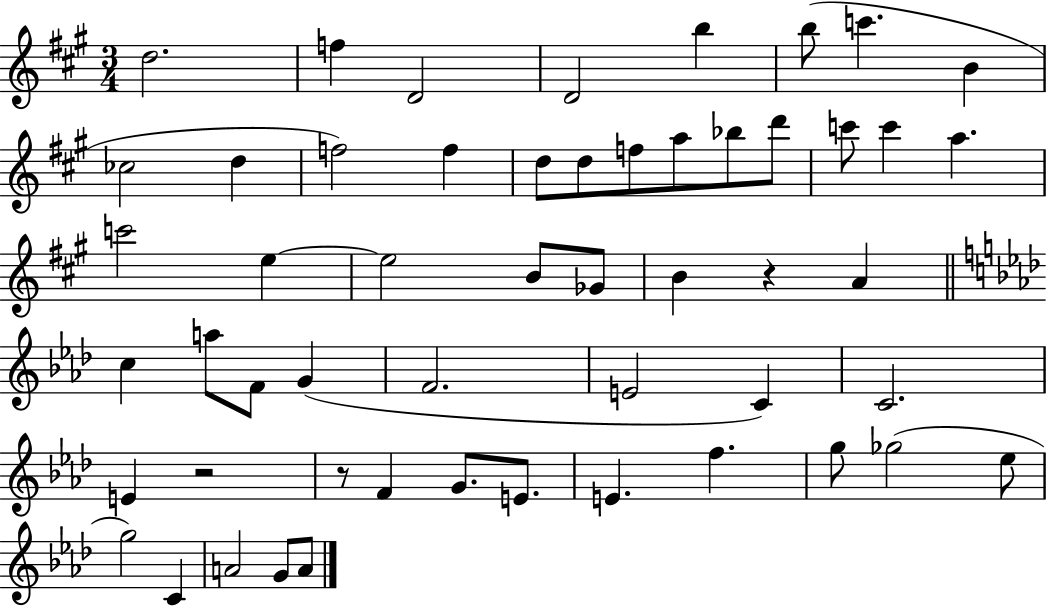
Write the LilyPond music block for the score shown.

{
  \clef treble
  \numericTimeSignature
  \time 3/4
  \key a \major
  d''2. | f''4 d'2 | d'2 b''4 | b''8( c'''4. b'4 | \break ces''2 d''4 | f''2) f''4 | d''8 d''8 f''8 a''8 bes''8 d'''8 | c'''8 c'''4 a''4. | \break c'''2 e''4~ | e''2 b'8 ges'8 | b'4 r4 a'4 | \bar "||" \break \key f \minor c''4 a''8 f'8 g'4( | f'2. | e'2 c'4) | c'2. | \break e'4 r2 | r8 f'4 g'8. e'8. | e'4. f''4. | g''8 ges''2( ees''8 | \break g''2) c'4 | a'2 g'8 a'8 | \bar "|."
}